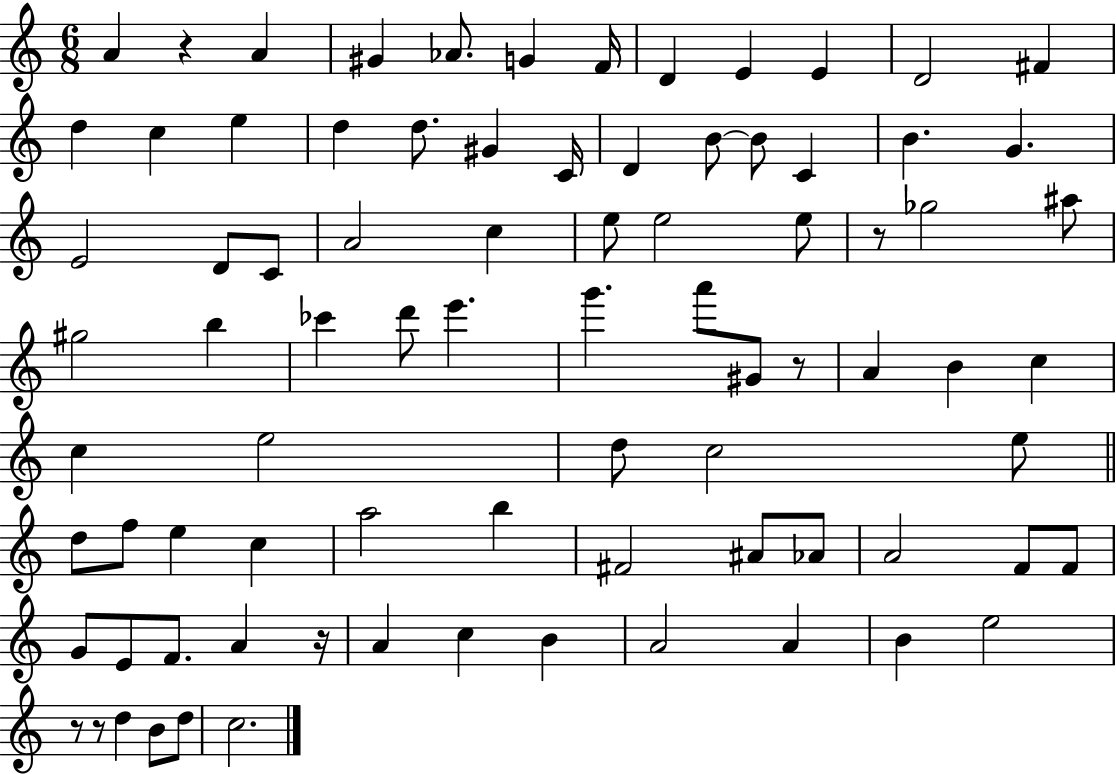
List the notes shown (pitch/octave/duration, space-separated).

A4/q R/q A4/q G#4/q Ab4/e. G4/q F4/s D4/q E4/q E4/q D4/h F#4/q D5/q C5/q E5/q D5/q D5/e. G#4/q C4/s D4/q B4/e B4/e C4/q B4/q. G4/q. E4/h D4/e C4/e A4/h C5/q E5/e E5/h E5/e R/e Gb5/h A#5/e G#5/h B5/q Cb6/q D6/e E6/q. G6/q. A6/e G#4/e R/e A4/q B4/q C5/q C5/q E5/h D5/e C5/h E5/e D5/e F5/e E5/q C5/q A5/h B5/q F#4/h A#4/e Ab4/e A4/h F4/e F4/e G4/e E4/e F4/e. A4/q R/s A4/q C5/q B4/q A4/h A4/q B4/q E5/h R/e R/e D5/q B4/e D5/e C5/h.